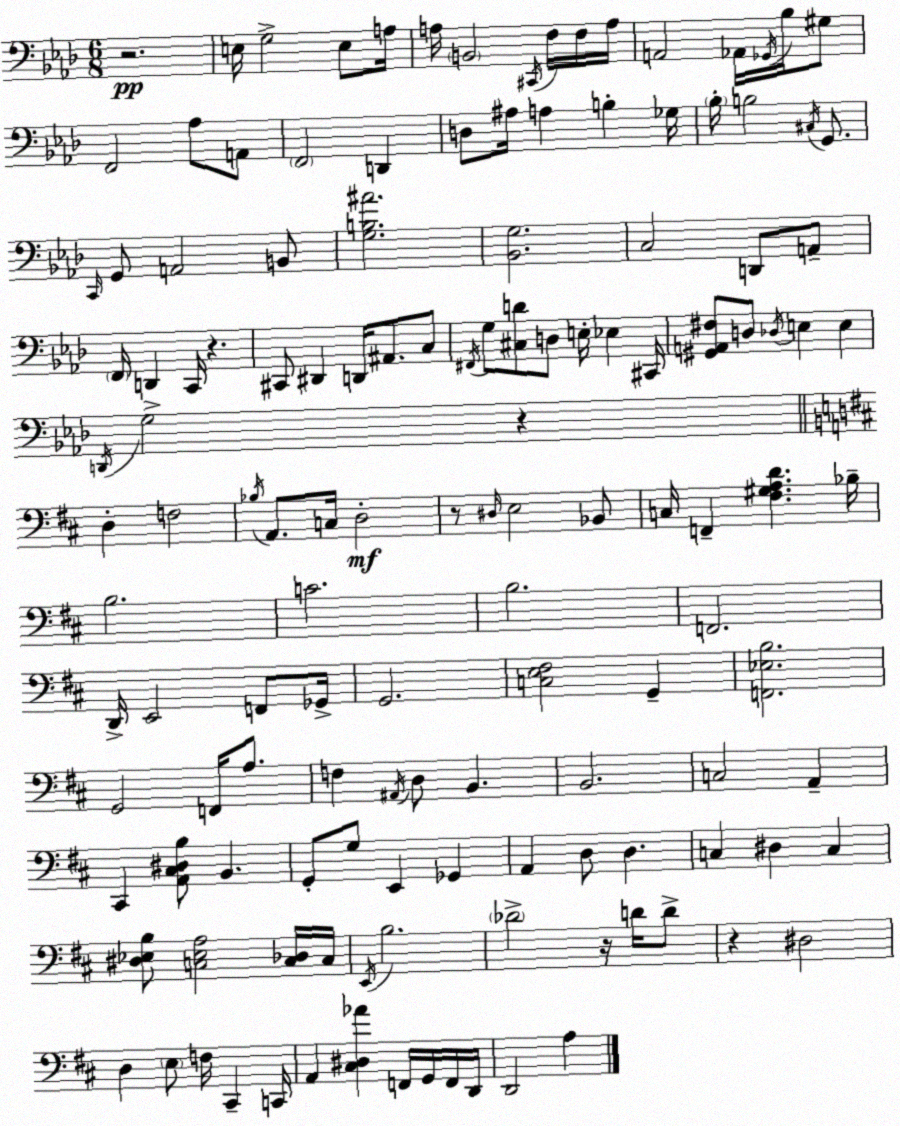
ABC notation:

X:1
T:
M:6/8
L:1/8
K:Ab clef=bass
!pp!z6 | =E,/2 !accent!G,4 =E, =A,/2 | =A,/2 =B,,4 {/^C,,/2} F,/2 F,/2 =A,/2 | =A,,4 _A,,/2 {/_G,,/2} B,/2 ^G, |
F,,4 A, =A,, | F,,4 =D,,2 | =D, ^A,/2 =A,2 .=B,2 _G,/2 | .B,/2 =B,4 {/^C,/2} G,,3/2 |
{C,,/2} G,, =A,,4 =B,, | [G,=B,^A]6 | [B,,G,]6 | C,4 =D,, !tenuto!=A,, |
F,,/2 !accent!=D,,2 C,,/2 z3 | ^C,, ^D,,2 =D,,/2 ^A,,3/2 =C, | {/^F,,/2} G, [^C,=D] =D, .=E,/2 _E,2 ^C,,/2 | [^G,,=A,,^F,] =D, {/_D,/2} =E,2 =E,2 |
{/=D,,/2} G,4 z2 ||
K:D clef=bass
.D,2 =F,4 | {/_B,/2} A,,3/2 =C,/2 !mf!.D,4 | z {^D,/2} E,4 _B,, | =C,/2 !tenuto!=F,,2 [^F,^G,A,D]3 !tenuto!_B,/2 |
B,6 | =C6 | B,6 | =F,,6 |
!accent!D,,/2 E,,4 =F,, !accent!_G,,/2 | G,,6 | [=C,E,F,]4 !tenuto!G,,2 | [=F,,_E,B,]6 |
G,,4 =F,,/2 A,3/2 | =F,2 {/^A,,/2} D, B,,3 | B,,6 | =C,4 !tenuto!A,,2 |
C,,2 [A,,C,^D,B,] B,,3 | .G,, G, E,,2 _G,,2 | A,,2 D, D,3 | =C,2 ^D,2 =C,2 |
[^D,_E,B,] [=C,_E,A,]4 [=C,_D,]/2 =C,/2 | {/E,,/2} B,6 | !accent!_D4 z/2 =D/2 !accent!=D | z2 ^D,4 |
D,2 E, =F,/2 !tenuto!C,,2 =C,,/2 | A,,2 [C,^D,_A]2 =F,,/2 G,,/2 =F,,/2 =D,,/2 | D,,4 A,2 |]